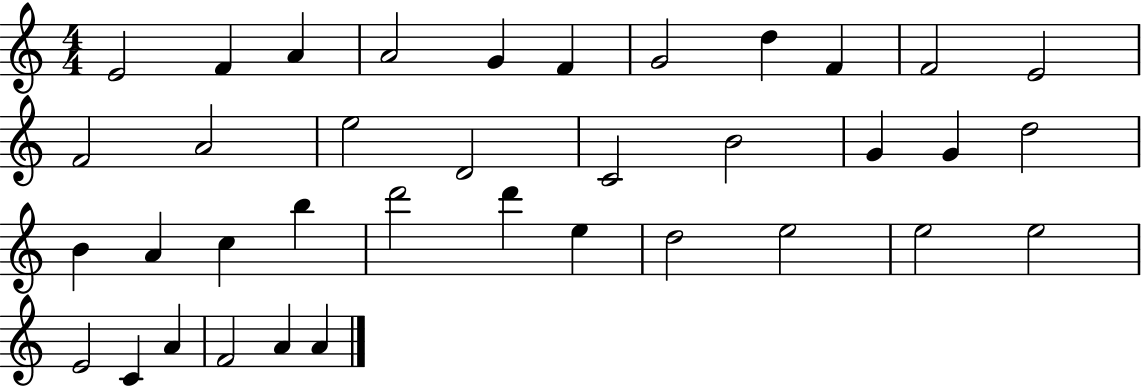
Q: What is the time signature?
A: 4/4